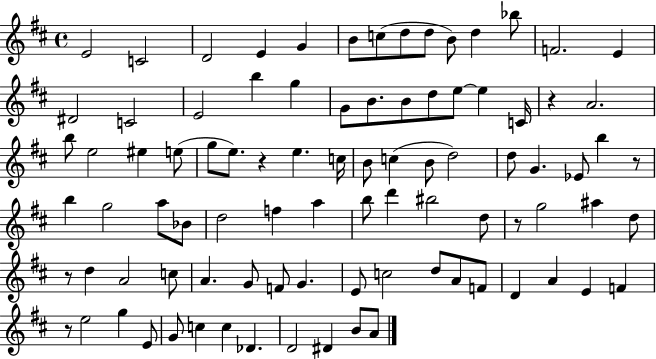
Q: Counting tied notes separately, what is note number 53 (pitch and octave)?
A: B#5